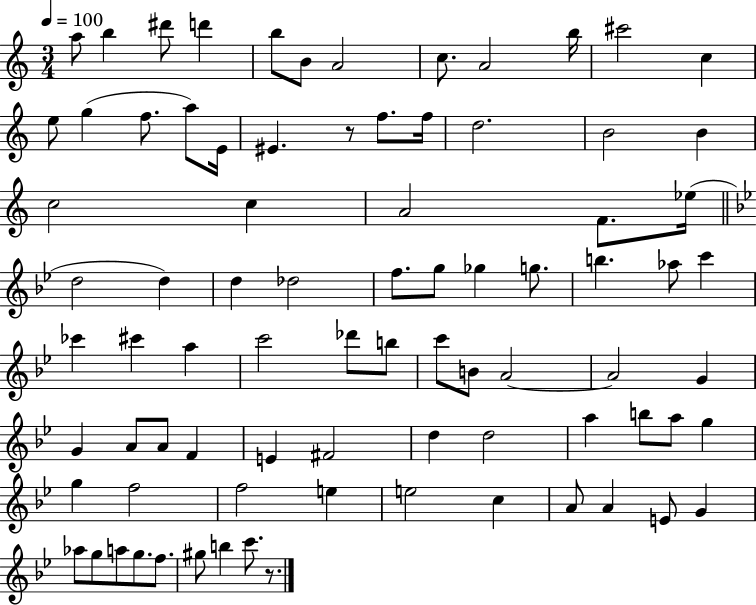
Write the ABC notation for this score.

X:1
T:
M:3/4
L:1/8
Q:1/4=100
K:C
a b2 ^d' =d'2 | b B A4 | c3/2 A4 b/2 | ^c'4 =c2 |
e (g2 f3/2 a) E/2 | ^E3 z f3/2 f/2 | d6 | B4 B2 |
c4 c2 | A4 F3/2 (_e/2 ||
K:Gm
d4 d2) | d2 _d4 | f3/2 g _g2 =g3/2 | =b3 _a c'2 |
_c'2 ^c'2 a2 | c'4 _d' =b | c' =B A4- | A4 G2 |
G2 A A F2 | =E2 ^F4 | d2 d4 | a2 =b a g2 |
g2 f4 | f4 =e2 | =e4 c2 | A A2 =E G2 |
_a g =a g3/2 f3/2 | ^g =b2 c'3/2 z3/2 |]